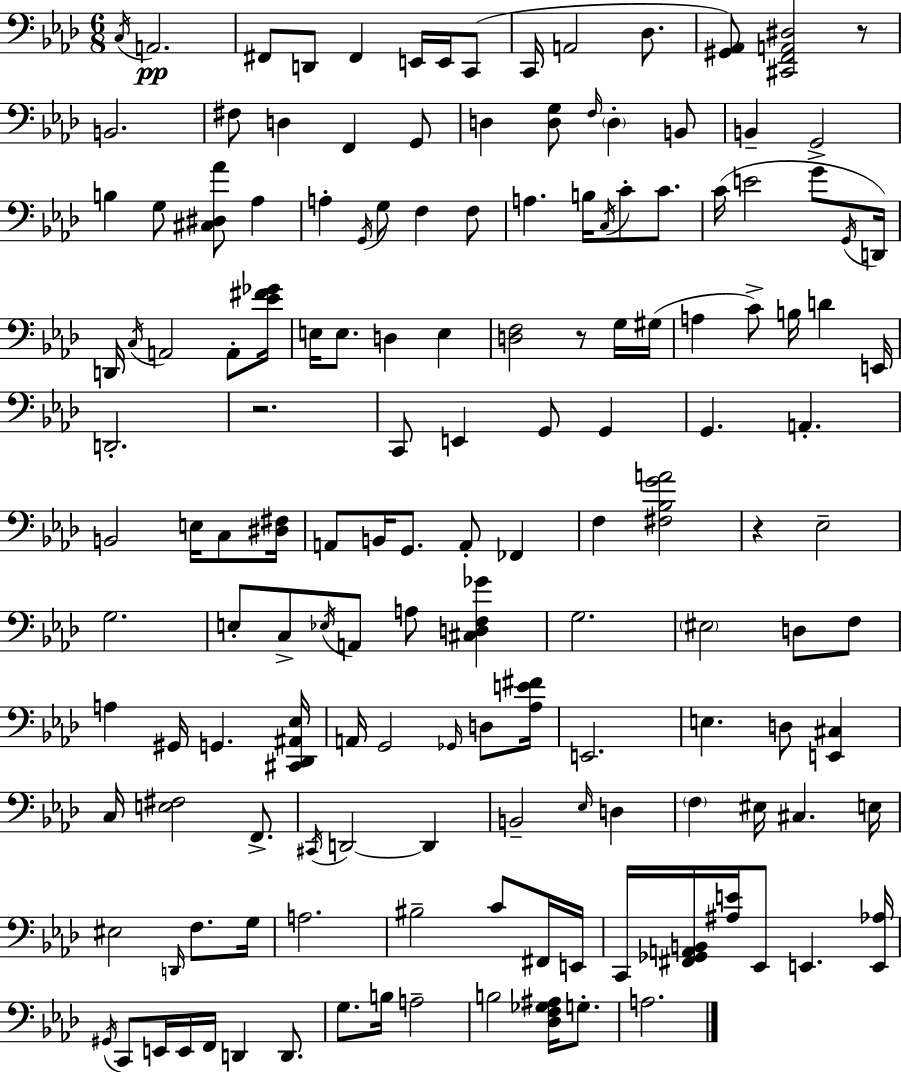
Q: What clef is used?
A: bass